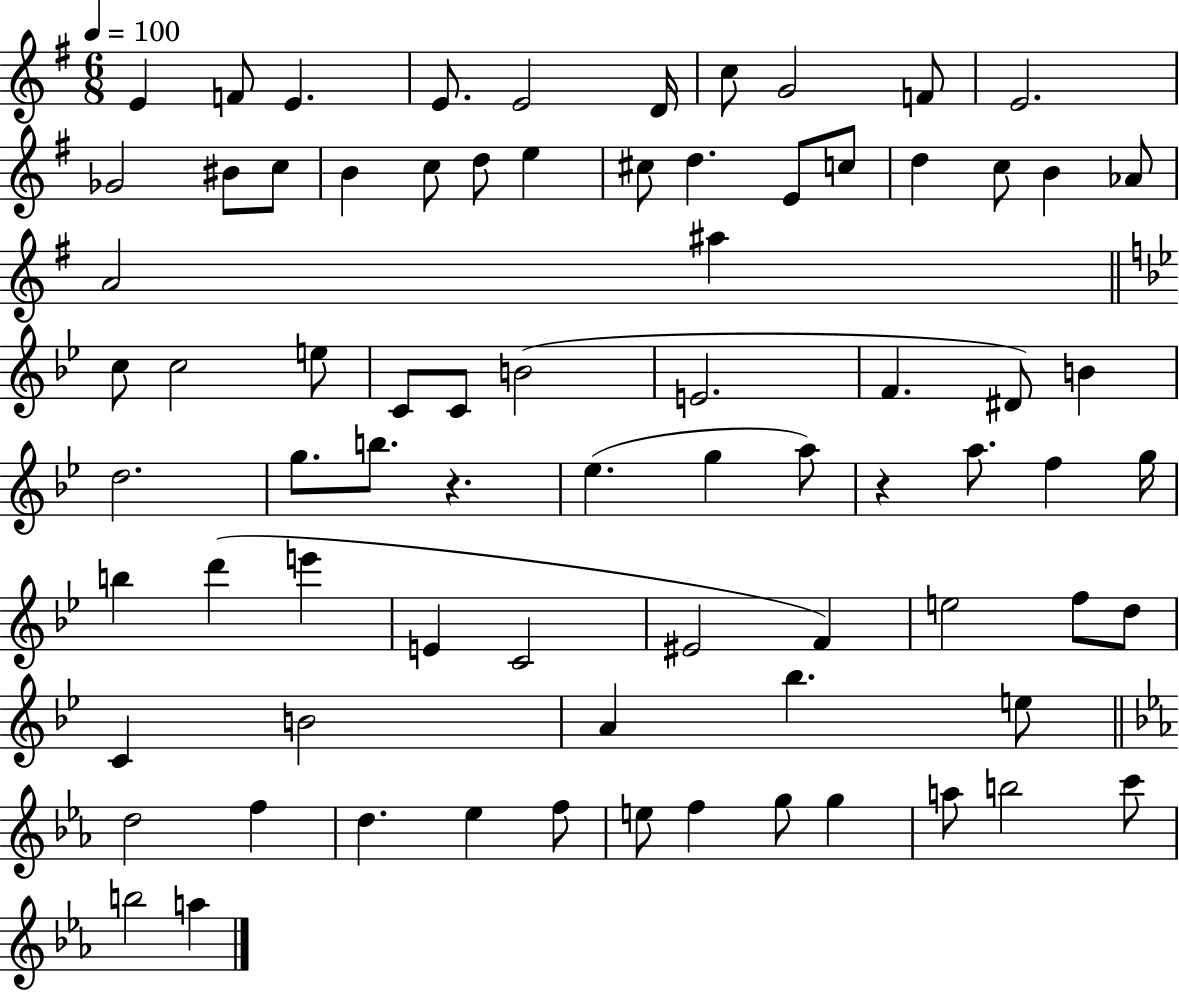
{
  \clef treble
  \numericTimeSignature
  \time 6/8
  \key g \major
  \tempo 4 = 100
  e'4 f'8 e'4. | e'8. e'2 d'16 | c''8 g'2 f'8 | e'2. | \break ges'2 bis'8 c''8 | b'4 c''8 d''8 e''4 | cis''8 d''4. e'8 c''8 | d''4 c''8 b'4 aes'8 | \break a'2 ais''4 | \bar "||" \break \key g \minor c''8 c''2 e''8 | c'8 c'8 b'2( | e'2. | f'4. dis'8) b'4 | \break d''2. | g''8. b''8. r4. | ees''4.( g''4 a''8) | r4 a''8. f''4 g''16 | \break b''4 d'''4( e'''4 | e'4 c'2 | eis'2 f'4) | e''2 f''8 d''8 | \break c'4 b'2 | a'4 bes''4. e''8 | \bar "||" \break \key ees \major d''2 f''4 | d''4. ees''4 f''8 | e''8 f''4 g''8 g''4 | a''8 b''2 c'''8 | \break b''2 a''4 | \bar "|."
}